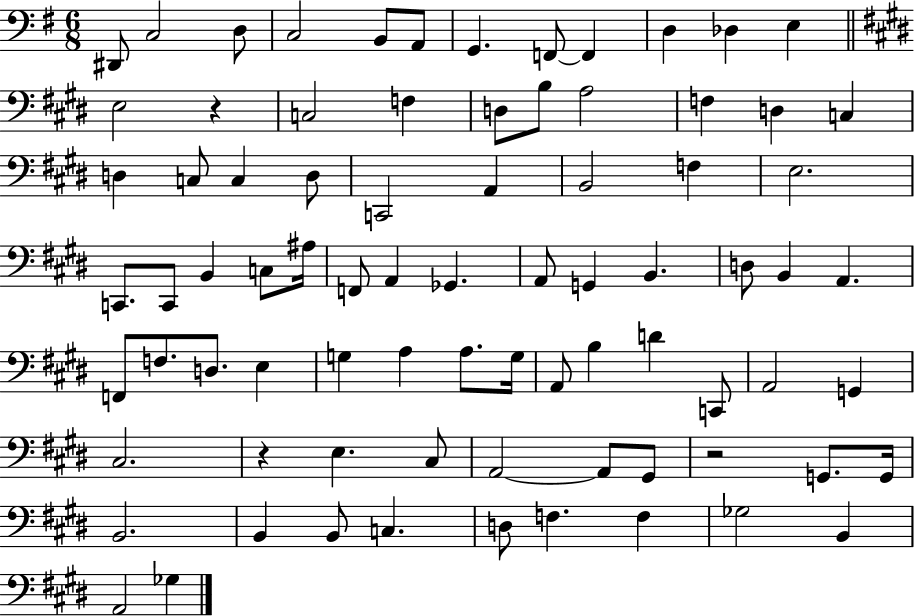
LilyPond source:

{
  \clef bass
  \numericTimeSignature
  \time 6/8
  \key g \major
  dis,8 c2 d8 | c2 b,8 a,8 | g,4. f,8~ f,4 | d4 des4 e4 | \break \bar "||" \break \key e \major e2 r4 | c2 f4 | d8 b8 a2 | f4 d4 c4 | \break d4 c8 c4 d8 | c,2 a,4 | b,2 f4 | e2. | \break c,8. c,8 b,4 c8 ais16 | f,8 a,4 ges,4. | a,8 g,4 b,4. | d8 b,4 a,4. | \break f,8 f8. d8. e4 | g4 a4 a8. g16 | a,8 b4 d'4 c,8 | a,2 g,4 | \break cis2. | r4 e4. cis8 | a,2~ a,8 gis,8 | r2 g,8. g,16 | \break b,2. | b,4 b,8 c4. | d8 f4. f4 | ges2 b,4 | \break a,2 ges4 | \bar "|."
}